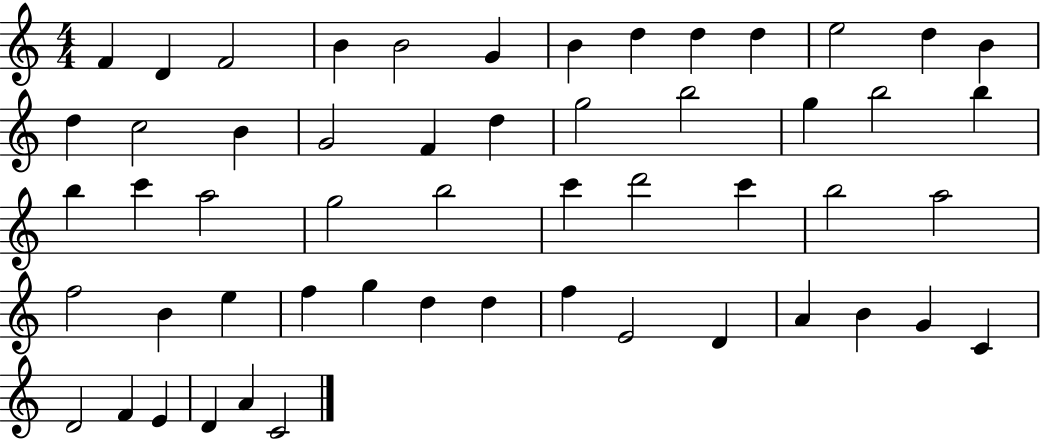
X:1
T:
M:4/4
L:1/8
K:C
F2 D2 F4 | B2 B4 G2 | B2 d2 d2 d2 | e4 d2 B2 |
d2 c4 B2 | G4 F2 d2 | g4 b4 | g2 b4 b2 |
b2 c'2 a4 | g4 b4 | c'2 d'4 c'2 | b4 a4 |
f4 B2 e2 | f2 g2 d2 d2 | f2 E4 D2 | A2 B2 G2 C2 |
D4 F2 E2 | D2 A2 C4 |]